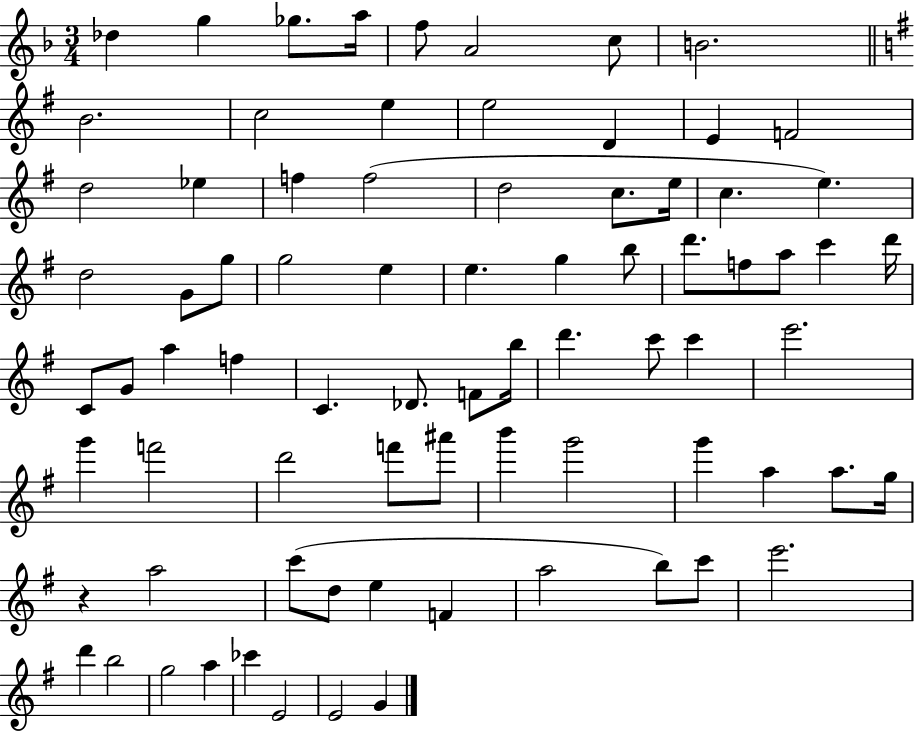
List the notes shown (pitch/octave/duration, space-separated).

Db5/q G5/q Gb5/e. A5/s F5/e A4/h C5/e B4/h. B4/h. C5/h E5/q E5/h D4/q E4/q F4/h D5/h Eb5/q F5/q F5/h D5/h C5/e. E5/s C5/q. E5/q. D5/h G4/e G5/e G5/h E5/q E5/q. G5/q B5/e D6/e. F5/e A5/e C6/q D6/s C4/e G4/e A5/q F5/q C4/q. Db4/e. F4/e B5/s D6/q. C6/e C6/q E6/h. G6/q F6/h D6/h F6/e A#6/e B6/q G6/h G6/q A5/q A5/e. G5/s R/q A5/h C6/e D5/e E5/q F4/q A5/h B5/e C6/e E6/h. D6/q B5/h G5/h A5/q Cb6/q E4/h E4/h G4/q